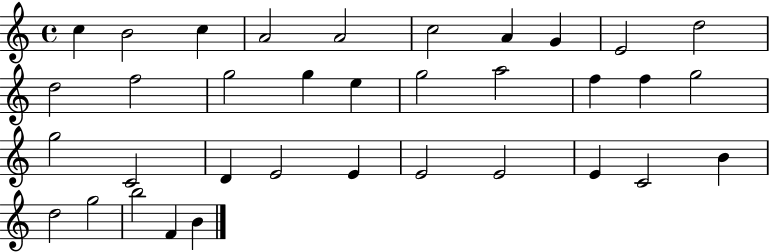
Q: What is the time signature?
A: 4/4